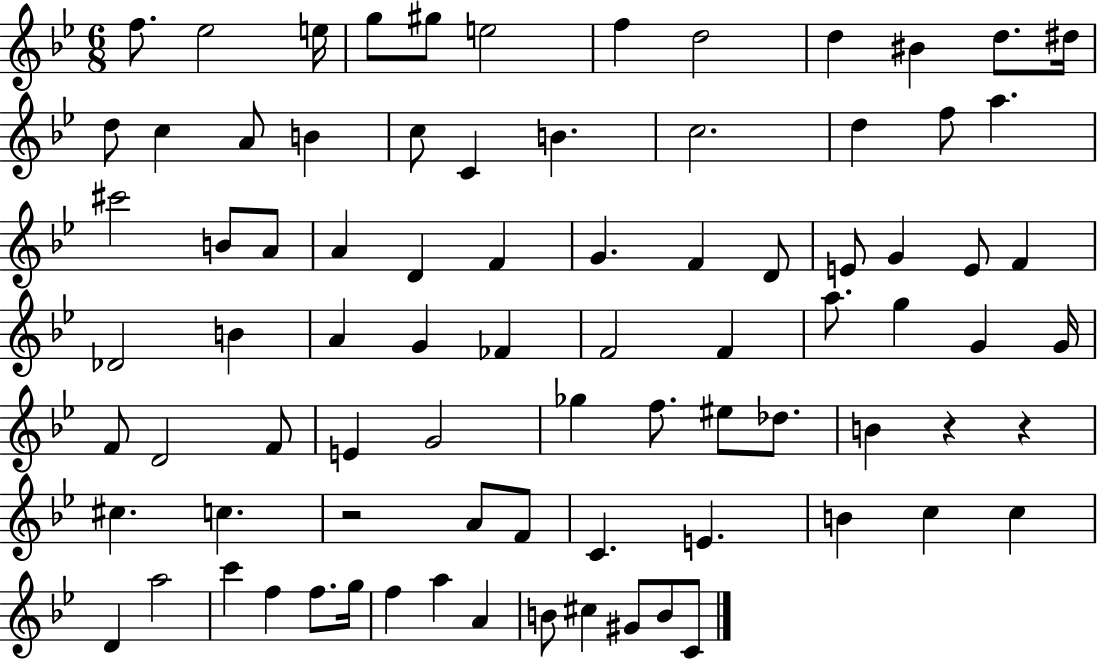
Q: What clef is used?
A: treble